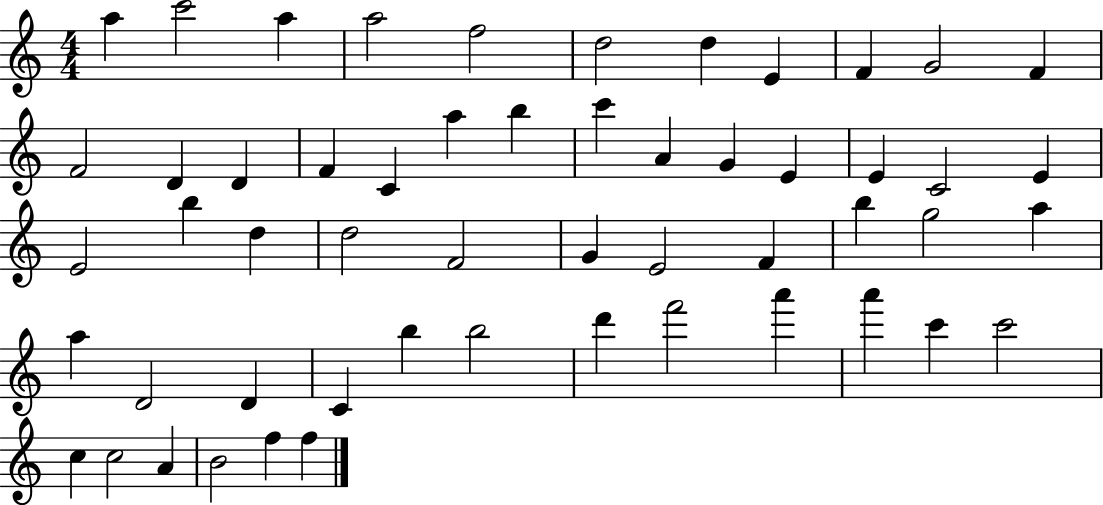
A5/q C6/h A5/q A5/h F5/h D5/h D5/q E4/q F4/q G4/h F4/q F4/h D4/q D4/q F4/q C4/q A5/q B5/q C6/q A4/q G4/q E4/q E4/q C4/h E4/q E4/h B5/q D5/q D5/h F4/h G4/q E4/h F4/q B5/q G5/h A5/q A5/q D4/h D4/q C4/q B5/q B5/h D6/q F6/h A6/q A6/q C6/q C6/h C5/q C5/h A4/q B4/h F5/q F5/q